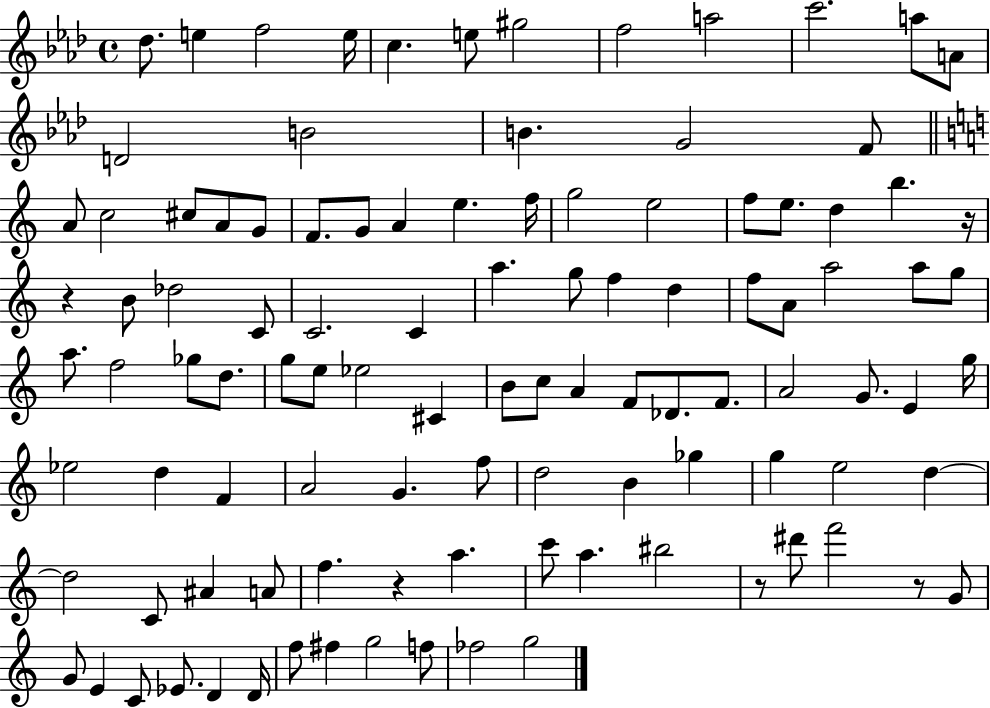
Db5/e. E5/q F5/h E5/s C5/q. E5/e G#5/h F5/h A5/h C6/h. A5/e A4/e D4/h B4/h B4/q. G4/h F4/e A4/e C5/h C#5/e A4/e G4/e F4/e. G4/e A4/q E5/q. F5/s G5/h E5/h F5/e E5/e. D5/q B5/q. R/s R/q B4/e Db5/h C4/e C4/h. C4/q A5/q. G5/e F5/q D5/q F5/e A4/e A5/h A5/e G5/e A5/e. F5/h Gb5/e D5/e. G5/e E5/e Eb5/h C#4/q B4/e C5/e A4/q F4/e Db4/e. F4/e. A4/h G4/e. E4/q G5/s Eb5/h D5/q F4/q A4/h G4/q. F5/e D5/h B4/q Gb5/q G5/q E5/h D5/q D5/h C4/e A#4/q A4/e F5/q. R/q A5/q. C6/e A5/q. B#5/h R/e D#6/e F6/h R/e G4/e G4/e E4/q C4/e Eb4/e. D4/q D4/s F5/e F#5/q G5/h F5/e Fb5/h G5/h